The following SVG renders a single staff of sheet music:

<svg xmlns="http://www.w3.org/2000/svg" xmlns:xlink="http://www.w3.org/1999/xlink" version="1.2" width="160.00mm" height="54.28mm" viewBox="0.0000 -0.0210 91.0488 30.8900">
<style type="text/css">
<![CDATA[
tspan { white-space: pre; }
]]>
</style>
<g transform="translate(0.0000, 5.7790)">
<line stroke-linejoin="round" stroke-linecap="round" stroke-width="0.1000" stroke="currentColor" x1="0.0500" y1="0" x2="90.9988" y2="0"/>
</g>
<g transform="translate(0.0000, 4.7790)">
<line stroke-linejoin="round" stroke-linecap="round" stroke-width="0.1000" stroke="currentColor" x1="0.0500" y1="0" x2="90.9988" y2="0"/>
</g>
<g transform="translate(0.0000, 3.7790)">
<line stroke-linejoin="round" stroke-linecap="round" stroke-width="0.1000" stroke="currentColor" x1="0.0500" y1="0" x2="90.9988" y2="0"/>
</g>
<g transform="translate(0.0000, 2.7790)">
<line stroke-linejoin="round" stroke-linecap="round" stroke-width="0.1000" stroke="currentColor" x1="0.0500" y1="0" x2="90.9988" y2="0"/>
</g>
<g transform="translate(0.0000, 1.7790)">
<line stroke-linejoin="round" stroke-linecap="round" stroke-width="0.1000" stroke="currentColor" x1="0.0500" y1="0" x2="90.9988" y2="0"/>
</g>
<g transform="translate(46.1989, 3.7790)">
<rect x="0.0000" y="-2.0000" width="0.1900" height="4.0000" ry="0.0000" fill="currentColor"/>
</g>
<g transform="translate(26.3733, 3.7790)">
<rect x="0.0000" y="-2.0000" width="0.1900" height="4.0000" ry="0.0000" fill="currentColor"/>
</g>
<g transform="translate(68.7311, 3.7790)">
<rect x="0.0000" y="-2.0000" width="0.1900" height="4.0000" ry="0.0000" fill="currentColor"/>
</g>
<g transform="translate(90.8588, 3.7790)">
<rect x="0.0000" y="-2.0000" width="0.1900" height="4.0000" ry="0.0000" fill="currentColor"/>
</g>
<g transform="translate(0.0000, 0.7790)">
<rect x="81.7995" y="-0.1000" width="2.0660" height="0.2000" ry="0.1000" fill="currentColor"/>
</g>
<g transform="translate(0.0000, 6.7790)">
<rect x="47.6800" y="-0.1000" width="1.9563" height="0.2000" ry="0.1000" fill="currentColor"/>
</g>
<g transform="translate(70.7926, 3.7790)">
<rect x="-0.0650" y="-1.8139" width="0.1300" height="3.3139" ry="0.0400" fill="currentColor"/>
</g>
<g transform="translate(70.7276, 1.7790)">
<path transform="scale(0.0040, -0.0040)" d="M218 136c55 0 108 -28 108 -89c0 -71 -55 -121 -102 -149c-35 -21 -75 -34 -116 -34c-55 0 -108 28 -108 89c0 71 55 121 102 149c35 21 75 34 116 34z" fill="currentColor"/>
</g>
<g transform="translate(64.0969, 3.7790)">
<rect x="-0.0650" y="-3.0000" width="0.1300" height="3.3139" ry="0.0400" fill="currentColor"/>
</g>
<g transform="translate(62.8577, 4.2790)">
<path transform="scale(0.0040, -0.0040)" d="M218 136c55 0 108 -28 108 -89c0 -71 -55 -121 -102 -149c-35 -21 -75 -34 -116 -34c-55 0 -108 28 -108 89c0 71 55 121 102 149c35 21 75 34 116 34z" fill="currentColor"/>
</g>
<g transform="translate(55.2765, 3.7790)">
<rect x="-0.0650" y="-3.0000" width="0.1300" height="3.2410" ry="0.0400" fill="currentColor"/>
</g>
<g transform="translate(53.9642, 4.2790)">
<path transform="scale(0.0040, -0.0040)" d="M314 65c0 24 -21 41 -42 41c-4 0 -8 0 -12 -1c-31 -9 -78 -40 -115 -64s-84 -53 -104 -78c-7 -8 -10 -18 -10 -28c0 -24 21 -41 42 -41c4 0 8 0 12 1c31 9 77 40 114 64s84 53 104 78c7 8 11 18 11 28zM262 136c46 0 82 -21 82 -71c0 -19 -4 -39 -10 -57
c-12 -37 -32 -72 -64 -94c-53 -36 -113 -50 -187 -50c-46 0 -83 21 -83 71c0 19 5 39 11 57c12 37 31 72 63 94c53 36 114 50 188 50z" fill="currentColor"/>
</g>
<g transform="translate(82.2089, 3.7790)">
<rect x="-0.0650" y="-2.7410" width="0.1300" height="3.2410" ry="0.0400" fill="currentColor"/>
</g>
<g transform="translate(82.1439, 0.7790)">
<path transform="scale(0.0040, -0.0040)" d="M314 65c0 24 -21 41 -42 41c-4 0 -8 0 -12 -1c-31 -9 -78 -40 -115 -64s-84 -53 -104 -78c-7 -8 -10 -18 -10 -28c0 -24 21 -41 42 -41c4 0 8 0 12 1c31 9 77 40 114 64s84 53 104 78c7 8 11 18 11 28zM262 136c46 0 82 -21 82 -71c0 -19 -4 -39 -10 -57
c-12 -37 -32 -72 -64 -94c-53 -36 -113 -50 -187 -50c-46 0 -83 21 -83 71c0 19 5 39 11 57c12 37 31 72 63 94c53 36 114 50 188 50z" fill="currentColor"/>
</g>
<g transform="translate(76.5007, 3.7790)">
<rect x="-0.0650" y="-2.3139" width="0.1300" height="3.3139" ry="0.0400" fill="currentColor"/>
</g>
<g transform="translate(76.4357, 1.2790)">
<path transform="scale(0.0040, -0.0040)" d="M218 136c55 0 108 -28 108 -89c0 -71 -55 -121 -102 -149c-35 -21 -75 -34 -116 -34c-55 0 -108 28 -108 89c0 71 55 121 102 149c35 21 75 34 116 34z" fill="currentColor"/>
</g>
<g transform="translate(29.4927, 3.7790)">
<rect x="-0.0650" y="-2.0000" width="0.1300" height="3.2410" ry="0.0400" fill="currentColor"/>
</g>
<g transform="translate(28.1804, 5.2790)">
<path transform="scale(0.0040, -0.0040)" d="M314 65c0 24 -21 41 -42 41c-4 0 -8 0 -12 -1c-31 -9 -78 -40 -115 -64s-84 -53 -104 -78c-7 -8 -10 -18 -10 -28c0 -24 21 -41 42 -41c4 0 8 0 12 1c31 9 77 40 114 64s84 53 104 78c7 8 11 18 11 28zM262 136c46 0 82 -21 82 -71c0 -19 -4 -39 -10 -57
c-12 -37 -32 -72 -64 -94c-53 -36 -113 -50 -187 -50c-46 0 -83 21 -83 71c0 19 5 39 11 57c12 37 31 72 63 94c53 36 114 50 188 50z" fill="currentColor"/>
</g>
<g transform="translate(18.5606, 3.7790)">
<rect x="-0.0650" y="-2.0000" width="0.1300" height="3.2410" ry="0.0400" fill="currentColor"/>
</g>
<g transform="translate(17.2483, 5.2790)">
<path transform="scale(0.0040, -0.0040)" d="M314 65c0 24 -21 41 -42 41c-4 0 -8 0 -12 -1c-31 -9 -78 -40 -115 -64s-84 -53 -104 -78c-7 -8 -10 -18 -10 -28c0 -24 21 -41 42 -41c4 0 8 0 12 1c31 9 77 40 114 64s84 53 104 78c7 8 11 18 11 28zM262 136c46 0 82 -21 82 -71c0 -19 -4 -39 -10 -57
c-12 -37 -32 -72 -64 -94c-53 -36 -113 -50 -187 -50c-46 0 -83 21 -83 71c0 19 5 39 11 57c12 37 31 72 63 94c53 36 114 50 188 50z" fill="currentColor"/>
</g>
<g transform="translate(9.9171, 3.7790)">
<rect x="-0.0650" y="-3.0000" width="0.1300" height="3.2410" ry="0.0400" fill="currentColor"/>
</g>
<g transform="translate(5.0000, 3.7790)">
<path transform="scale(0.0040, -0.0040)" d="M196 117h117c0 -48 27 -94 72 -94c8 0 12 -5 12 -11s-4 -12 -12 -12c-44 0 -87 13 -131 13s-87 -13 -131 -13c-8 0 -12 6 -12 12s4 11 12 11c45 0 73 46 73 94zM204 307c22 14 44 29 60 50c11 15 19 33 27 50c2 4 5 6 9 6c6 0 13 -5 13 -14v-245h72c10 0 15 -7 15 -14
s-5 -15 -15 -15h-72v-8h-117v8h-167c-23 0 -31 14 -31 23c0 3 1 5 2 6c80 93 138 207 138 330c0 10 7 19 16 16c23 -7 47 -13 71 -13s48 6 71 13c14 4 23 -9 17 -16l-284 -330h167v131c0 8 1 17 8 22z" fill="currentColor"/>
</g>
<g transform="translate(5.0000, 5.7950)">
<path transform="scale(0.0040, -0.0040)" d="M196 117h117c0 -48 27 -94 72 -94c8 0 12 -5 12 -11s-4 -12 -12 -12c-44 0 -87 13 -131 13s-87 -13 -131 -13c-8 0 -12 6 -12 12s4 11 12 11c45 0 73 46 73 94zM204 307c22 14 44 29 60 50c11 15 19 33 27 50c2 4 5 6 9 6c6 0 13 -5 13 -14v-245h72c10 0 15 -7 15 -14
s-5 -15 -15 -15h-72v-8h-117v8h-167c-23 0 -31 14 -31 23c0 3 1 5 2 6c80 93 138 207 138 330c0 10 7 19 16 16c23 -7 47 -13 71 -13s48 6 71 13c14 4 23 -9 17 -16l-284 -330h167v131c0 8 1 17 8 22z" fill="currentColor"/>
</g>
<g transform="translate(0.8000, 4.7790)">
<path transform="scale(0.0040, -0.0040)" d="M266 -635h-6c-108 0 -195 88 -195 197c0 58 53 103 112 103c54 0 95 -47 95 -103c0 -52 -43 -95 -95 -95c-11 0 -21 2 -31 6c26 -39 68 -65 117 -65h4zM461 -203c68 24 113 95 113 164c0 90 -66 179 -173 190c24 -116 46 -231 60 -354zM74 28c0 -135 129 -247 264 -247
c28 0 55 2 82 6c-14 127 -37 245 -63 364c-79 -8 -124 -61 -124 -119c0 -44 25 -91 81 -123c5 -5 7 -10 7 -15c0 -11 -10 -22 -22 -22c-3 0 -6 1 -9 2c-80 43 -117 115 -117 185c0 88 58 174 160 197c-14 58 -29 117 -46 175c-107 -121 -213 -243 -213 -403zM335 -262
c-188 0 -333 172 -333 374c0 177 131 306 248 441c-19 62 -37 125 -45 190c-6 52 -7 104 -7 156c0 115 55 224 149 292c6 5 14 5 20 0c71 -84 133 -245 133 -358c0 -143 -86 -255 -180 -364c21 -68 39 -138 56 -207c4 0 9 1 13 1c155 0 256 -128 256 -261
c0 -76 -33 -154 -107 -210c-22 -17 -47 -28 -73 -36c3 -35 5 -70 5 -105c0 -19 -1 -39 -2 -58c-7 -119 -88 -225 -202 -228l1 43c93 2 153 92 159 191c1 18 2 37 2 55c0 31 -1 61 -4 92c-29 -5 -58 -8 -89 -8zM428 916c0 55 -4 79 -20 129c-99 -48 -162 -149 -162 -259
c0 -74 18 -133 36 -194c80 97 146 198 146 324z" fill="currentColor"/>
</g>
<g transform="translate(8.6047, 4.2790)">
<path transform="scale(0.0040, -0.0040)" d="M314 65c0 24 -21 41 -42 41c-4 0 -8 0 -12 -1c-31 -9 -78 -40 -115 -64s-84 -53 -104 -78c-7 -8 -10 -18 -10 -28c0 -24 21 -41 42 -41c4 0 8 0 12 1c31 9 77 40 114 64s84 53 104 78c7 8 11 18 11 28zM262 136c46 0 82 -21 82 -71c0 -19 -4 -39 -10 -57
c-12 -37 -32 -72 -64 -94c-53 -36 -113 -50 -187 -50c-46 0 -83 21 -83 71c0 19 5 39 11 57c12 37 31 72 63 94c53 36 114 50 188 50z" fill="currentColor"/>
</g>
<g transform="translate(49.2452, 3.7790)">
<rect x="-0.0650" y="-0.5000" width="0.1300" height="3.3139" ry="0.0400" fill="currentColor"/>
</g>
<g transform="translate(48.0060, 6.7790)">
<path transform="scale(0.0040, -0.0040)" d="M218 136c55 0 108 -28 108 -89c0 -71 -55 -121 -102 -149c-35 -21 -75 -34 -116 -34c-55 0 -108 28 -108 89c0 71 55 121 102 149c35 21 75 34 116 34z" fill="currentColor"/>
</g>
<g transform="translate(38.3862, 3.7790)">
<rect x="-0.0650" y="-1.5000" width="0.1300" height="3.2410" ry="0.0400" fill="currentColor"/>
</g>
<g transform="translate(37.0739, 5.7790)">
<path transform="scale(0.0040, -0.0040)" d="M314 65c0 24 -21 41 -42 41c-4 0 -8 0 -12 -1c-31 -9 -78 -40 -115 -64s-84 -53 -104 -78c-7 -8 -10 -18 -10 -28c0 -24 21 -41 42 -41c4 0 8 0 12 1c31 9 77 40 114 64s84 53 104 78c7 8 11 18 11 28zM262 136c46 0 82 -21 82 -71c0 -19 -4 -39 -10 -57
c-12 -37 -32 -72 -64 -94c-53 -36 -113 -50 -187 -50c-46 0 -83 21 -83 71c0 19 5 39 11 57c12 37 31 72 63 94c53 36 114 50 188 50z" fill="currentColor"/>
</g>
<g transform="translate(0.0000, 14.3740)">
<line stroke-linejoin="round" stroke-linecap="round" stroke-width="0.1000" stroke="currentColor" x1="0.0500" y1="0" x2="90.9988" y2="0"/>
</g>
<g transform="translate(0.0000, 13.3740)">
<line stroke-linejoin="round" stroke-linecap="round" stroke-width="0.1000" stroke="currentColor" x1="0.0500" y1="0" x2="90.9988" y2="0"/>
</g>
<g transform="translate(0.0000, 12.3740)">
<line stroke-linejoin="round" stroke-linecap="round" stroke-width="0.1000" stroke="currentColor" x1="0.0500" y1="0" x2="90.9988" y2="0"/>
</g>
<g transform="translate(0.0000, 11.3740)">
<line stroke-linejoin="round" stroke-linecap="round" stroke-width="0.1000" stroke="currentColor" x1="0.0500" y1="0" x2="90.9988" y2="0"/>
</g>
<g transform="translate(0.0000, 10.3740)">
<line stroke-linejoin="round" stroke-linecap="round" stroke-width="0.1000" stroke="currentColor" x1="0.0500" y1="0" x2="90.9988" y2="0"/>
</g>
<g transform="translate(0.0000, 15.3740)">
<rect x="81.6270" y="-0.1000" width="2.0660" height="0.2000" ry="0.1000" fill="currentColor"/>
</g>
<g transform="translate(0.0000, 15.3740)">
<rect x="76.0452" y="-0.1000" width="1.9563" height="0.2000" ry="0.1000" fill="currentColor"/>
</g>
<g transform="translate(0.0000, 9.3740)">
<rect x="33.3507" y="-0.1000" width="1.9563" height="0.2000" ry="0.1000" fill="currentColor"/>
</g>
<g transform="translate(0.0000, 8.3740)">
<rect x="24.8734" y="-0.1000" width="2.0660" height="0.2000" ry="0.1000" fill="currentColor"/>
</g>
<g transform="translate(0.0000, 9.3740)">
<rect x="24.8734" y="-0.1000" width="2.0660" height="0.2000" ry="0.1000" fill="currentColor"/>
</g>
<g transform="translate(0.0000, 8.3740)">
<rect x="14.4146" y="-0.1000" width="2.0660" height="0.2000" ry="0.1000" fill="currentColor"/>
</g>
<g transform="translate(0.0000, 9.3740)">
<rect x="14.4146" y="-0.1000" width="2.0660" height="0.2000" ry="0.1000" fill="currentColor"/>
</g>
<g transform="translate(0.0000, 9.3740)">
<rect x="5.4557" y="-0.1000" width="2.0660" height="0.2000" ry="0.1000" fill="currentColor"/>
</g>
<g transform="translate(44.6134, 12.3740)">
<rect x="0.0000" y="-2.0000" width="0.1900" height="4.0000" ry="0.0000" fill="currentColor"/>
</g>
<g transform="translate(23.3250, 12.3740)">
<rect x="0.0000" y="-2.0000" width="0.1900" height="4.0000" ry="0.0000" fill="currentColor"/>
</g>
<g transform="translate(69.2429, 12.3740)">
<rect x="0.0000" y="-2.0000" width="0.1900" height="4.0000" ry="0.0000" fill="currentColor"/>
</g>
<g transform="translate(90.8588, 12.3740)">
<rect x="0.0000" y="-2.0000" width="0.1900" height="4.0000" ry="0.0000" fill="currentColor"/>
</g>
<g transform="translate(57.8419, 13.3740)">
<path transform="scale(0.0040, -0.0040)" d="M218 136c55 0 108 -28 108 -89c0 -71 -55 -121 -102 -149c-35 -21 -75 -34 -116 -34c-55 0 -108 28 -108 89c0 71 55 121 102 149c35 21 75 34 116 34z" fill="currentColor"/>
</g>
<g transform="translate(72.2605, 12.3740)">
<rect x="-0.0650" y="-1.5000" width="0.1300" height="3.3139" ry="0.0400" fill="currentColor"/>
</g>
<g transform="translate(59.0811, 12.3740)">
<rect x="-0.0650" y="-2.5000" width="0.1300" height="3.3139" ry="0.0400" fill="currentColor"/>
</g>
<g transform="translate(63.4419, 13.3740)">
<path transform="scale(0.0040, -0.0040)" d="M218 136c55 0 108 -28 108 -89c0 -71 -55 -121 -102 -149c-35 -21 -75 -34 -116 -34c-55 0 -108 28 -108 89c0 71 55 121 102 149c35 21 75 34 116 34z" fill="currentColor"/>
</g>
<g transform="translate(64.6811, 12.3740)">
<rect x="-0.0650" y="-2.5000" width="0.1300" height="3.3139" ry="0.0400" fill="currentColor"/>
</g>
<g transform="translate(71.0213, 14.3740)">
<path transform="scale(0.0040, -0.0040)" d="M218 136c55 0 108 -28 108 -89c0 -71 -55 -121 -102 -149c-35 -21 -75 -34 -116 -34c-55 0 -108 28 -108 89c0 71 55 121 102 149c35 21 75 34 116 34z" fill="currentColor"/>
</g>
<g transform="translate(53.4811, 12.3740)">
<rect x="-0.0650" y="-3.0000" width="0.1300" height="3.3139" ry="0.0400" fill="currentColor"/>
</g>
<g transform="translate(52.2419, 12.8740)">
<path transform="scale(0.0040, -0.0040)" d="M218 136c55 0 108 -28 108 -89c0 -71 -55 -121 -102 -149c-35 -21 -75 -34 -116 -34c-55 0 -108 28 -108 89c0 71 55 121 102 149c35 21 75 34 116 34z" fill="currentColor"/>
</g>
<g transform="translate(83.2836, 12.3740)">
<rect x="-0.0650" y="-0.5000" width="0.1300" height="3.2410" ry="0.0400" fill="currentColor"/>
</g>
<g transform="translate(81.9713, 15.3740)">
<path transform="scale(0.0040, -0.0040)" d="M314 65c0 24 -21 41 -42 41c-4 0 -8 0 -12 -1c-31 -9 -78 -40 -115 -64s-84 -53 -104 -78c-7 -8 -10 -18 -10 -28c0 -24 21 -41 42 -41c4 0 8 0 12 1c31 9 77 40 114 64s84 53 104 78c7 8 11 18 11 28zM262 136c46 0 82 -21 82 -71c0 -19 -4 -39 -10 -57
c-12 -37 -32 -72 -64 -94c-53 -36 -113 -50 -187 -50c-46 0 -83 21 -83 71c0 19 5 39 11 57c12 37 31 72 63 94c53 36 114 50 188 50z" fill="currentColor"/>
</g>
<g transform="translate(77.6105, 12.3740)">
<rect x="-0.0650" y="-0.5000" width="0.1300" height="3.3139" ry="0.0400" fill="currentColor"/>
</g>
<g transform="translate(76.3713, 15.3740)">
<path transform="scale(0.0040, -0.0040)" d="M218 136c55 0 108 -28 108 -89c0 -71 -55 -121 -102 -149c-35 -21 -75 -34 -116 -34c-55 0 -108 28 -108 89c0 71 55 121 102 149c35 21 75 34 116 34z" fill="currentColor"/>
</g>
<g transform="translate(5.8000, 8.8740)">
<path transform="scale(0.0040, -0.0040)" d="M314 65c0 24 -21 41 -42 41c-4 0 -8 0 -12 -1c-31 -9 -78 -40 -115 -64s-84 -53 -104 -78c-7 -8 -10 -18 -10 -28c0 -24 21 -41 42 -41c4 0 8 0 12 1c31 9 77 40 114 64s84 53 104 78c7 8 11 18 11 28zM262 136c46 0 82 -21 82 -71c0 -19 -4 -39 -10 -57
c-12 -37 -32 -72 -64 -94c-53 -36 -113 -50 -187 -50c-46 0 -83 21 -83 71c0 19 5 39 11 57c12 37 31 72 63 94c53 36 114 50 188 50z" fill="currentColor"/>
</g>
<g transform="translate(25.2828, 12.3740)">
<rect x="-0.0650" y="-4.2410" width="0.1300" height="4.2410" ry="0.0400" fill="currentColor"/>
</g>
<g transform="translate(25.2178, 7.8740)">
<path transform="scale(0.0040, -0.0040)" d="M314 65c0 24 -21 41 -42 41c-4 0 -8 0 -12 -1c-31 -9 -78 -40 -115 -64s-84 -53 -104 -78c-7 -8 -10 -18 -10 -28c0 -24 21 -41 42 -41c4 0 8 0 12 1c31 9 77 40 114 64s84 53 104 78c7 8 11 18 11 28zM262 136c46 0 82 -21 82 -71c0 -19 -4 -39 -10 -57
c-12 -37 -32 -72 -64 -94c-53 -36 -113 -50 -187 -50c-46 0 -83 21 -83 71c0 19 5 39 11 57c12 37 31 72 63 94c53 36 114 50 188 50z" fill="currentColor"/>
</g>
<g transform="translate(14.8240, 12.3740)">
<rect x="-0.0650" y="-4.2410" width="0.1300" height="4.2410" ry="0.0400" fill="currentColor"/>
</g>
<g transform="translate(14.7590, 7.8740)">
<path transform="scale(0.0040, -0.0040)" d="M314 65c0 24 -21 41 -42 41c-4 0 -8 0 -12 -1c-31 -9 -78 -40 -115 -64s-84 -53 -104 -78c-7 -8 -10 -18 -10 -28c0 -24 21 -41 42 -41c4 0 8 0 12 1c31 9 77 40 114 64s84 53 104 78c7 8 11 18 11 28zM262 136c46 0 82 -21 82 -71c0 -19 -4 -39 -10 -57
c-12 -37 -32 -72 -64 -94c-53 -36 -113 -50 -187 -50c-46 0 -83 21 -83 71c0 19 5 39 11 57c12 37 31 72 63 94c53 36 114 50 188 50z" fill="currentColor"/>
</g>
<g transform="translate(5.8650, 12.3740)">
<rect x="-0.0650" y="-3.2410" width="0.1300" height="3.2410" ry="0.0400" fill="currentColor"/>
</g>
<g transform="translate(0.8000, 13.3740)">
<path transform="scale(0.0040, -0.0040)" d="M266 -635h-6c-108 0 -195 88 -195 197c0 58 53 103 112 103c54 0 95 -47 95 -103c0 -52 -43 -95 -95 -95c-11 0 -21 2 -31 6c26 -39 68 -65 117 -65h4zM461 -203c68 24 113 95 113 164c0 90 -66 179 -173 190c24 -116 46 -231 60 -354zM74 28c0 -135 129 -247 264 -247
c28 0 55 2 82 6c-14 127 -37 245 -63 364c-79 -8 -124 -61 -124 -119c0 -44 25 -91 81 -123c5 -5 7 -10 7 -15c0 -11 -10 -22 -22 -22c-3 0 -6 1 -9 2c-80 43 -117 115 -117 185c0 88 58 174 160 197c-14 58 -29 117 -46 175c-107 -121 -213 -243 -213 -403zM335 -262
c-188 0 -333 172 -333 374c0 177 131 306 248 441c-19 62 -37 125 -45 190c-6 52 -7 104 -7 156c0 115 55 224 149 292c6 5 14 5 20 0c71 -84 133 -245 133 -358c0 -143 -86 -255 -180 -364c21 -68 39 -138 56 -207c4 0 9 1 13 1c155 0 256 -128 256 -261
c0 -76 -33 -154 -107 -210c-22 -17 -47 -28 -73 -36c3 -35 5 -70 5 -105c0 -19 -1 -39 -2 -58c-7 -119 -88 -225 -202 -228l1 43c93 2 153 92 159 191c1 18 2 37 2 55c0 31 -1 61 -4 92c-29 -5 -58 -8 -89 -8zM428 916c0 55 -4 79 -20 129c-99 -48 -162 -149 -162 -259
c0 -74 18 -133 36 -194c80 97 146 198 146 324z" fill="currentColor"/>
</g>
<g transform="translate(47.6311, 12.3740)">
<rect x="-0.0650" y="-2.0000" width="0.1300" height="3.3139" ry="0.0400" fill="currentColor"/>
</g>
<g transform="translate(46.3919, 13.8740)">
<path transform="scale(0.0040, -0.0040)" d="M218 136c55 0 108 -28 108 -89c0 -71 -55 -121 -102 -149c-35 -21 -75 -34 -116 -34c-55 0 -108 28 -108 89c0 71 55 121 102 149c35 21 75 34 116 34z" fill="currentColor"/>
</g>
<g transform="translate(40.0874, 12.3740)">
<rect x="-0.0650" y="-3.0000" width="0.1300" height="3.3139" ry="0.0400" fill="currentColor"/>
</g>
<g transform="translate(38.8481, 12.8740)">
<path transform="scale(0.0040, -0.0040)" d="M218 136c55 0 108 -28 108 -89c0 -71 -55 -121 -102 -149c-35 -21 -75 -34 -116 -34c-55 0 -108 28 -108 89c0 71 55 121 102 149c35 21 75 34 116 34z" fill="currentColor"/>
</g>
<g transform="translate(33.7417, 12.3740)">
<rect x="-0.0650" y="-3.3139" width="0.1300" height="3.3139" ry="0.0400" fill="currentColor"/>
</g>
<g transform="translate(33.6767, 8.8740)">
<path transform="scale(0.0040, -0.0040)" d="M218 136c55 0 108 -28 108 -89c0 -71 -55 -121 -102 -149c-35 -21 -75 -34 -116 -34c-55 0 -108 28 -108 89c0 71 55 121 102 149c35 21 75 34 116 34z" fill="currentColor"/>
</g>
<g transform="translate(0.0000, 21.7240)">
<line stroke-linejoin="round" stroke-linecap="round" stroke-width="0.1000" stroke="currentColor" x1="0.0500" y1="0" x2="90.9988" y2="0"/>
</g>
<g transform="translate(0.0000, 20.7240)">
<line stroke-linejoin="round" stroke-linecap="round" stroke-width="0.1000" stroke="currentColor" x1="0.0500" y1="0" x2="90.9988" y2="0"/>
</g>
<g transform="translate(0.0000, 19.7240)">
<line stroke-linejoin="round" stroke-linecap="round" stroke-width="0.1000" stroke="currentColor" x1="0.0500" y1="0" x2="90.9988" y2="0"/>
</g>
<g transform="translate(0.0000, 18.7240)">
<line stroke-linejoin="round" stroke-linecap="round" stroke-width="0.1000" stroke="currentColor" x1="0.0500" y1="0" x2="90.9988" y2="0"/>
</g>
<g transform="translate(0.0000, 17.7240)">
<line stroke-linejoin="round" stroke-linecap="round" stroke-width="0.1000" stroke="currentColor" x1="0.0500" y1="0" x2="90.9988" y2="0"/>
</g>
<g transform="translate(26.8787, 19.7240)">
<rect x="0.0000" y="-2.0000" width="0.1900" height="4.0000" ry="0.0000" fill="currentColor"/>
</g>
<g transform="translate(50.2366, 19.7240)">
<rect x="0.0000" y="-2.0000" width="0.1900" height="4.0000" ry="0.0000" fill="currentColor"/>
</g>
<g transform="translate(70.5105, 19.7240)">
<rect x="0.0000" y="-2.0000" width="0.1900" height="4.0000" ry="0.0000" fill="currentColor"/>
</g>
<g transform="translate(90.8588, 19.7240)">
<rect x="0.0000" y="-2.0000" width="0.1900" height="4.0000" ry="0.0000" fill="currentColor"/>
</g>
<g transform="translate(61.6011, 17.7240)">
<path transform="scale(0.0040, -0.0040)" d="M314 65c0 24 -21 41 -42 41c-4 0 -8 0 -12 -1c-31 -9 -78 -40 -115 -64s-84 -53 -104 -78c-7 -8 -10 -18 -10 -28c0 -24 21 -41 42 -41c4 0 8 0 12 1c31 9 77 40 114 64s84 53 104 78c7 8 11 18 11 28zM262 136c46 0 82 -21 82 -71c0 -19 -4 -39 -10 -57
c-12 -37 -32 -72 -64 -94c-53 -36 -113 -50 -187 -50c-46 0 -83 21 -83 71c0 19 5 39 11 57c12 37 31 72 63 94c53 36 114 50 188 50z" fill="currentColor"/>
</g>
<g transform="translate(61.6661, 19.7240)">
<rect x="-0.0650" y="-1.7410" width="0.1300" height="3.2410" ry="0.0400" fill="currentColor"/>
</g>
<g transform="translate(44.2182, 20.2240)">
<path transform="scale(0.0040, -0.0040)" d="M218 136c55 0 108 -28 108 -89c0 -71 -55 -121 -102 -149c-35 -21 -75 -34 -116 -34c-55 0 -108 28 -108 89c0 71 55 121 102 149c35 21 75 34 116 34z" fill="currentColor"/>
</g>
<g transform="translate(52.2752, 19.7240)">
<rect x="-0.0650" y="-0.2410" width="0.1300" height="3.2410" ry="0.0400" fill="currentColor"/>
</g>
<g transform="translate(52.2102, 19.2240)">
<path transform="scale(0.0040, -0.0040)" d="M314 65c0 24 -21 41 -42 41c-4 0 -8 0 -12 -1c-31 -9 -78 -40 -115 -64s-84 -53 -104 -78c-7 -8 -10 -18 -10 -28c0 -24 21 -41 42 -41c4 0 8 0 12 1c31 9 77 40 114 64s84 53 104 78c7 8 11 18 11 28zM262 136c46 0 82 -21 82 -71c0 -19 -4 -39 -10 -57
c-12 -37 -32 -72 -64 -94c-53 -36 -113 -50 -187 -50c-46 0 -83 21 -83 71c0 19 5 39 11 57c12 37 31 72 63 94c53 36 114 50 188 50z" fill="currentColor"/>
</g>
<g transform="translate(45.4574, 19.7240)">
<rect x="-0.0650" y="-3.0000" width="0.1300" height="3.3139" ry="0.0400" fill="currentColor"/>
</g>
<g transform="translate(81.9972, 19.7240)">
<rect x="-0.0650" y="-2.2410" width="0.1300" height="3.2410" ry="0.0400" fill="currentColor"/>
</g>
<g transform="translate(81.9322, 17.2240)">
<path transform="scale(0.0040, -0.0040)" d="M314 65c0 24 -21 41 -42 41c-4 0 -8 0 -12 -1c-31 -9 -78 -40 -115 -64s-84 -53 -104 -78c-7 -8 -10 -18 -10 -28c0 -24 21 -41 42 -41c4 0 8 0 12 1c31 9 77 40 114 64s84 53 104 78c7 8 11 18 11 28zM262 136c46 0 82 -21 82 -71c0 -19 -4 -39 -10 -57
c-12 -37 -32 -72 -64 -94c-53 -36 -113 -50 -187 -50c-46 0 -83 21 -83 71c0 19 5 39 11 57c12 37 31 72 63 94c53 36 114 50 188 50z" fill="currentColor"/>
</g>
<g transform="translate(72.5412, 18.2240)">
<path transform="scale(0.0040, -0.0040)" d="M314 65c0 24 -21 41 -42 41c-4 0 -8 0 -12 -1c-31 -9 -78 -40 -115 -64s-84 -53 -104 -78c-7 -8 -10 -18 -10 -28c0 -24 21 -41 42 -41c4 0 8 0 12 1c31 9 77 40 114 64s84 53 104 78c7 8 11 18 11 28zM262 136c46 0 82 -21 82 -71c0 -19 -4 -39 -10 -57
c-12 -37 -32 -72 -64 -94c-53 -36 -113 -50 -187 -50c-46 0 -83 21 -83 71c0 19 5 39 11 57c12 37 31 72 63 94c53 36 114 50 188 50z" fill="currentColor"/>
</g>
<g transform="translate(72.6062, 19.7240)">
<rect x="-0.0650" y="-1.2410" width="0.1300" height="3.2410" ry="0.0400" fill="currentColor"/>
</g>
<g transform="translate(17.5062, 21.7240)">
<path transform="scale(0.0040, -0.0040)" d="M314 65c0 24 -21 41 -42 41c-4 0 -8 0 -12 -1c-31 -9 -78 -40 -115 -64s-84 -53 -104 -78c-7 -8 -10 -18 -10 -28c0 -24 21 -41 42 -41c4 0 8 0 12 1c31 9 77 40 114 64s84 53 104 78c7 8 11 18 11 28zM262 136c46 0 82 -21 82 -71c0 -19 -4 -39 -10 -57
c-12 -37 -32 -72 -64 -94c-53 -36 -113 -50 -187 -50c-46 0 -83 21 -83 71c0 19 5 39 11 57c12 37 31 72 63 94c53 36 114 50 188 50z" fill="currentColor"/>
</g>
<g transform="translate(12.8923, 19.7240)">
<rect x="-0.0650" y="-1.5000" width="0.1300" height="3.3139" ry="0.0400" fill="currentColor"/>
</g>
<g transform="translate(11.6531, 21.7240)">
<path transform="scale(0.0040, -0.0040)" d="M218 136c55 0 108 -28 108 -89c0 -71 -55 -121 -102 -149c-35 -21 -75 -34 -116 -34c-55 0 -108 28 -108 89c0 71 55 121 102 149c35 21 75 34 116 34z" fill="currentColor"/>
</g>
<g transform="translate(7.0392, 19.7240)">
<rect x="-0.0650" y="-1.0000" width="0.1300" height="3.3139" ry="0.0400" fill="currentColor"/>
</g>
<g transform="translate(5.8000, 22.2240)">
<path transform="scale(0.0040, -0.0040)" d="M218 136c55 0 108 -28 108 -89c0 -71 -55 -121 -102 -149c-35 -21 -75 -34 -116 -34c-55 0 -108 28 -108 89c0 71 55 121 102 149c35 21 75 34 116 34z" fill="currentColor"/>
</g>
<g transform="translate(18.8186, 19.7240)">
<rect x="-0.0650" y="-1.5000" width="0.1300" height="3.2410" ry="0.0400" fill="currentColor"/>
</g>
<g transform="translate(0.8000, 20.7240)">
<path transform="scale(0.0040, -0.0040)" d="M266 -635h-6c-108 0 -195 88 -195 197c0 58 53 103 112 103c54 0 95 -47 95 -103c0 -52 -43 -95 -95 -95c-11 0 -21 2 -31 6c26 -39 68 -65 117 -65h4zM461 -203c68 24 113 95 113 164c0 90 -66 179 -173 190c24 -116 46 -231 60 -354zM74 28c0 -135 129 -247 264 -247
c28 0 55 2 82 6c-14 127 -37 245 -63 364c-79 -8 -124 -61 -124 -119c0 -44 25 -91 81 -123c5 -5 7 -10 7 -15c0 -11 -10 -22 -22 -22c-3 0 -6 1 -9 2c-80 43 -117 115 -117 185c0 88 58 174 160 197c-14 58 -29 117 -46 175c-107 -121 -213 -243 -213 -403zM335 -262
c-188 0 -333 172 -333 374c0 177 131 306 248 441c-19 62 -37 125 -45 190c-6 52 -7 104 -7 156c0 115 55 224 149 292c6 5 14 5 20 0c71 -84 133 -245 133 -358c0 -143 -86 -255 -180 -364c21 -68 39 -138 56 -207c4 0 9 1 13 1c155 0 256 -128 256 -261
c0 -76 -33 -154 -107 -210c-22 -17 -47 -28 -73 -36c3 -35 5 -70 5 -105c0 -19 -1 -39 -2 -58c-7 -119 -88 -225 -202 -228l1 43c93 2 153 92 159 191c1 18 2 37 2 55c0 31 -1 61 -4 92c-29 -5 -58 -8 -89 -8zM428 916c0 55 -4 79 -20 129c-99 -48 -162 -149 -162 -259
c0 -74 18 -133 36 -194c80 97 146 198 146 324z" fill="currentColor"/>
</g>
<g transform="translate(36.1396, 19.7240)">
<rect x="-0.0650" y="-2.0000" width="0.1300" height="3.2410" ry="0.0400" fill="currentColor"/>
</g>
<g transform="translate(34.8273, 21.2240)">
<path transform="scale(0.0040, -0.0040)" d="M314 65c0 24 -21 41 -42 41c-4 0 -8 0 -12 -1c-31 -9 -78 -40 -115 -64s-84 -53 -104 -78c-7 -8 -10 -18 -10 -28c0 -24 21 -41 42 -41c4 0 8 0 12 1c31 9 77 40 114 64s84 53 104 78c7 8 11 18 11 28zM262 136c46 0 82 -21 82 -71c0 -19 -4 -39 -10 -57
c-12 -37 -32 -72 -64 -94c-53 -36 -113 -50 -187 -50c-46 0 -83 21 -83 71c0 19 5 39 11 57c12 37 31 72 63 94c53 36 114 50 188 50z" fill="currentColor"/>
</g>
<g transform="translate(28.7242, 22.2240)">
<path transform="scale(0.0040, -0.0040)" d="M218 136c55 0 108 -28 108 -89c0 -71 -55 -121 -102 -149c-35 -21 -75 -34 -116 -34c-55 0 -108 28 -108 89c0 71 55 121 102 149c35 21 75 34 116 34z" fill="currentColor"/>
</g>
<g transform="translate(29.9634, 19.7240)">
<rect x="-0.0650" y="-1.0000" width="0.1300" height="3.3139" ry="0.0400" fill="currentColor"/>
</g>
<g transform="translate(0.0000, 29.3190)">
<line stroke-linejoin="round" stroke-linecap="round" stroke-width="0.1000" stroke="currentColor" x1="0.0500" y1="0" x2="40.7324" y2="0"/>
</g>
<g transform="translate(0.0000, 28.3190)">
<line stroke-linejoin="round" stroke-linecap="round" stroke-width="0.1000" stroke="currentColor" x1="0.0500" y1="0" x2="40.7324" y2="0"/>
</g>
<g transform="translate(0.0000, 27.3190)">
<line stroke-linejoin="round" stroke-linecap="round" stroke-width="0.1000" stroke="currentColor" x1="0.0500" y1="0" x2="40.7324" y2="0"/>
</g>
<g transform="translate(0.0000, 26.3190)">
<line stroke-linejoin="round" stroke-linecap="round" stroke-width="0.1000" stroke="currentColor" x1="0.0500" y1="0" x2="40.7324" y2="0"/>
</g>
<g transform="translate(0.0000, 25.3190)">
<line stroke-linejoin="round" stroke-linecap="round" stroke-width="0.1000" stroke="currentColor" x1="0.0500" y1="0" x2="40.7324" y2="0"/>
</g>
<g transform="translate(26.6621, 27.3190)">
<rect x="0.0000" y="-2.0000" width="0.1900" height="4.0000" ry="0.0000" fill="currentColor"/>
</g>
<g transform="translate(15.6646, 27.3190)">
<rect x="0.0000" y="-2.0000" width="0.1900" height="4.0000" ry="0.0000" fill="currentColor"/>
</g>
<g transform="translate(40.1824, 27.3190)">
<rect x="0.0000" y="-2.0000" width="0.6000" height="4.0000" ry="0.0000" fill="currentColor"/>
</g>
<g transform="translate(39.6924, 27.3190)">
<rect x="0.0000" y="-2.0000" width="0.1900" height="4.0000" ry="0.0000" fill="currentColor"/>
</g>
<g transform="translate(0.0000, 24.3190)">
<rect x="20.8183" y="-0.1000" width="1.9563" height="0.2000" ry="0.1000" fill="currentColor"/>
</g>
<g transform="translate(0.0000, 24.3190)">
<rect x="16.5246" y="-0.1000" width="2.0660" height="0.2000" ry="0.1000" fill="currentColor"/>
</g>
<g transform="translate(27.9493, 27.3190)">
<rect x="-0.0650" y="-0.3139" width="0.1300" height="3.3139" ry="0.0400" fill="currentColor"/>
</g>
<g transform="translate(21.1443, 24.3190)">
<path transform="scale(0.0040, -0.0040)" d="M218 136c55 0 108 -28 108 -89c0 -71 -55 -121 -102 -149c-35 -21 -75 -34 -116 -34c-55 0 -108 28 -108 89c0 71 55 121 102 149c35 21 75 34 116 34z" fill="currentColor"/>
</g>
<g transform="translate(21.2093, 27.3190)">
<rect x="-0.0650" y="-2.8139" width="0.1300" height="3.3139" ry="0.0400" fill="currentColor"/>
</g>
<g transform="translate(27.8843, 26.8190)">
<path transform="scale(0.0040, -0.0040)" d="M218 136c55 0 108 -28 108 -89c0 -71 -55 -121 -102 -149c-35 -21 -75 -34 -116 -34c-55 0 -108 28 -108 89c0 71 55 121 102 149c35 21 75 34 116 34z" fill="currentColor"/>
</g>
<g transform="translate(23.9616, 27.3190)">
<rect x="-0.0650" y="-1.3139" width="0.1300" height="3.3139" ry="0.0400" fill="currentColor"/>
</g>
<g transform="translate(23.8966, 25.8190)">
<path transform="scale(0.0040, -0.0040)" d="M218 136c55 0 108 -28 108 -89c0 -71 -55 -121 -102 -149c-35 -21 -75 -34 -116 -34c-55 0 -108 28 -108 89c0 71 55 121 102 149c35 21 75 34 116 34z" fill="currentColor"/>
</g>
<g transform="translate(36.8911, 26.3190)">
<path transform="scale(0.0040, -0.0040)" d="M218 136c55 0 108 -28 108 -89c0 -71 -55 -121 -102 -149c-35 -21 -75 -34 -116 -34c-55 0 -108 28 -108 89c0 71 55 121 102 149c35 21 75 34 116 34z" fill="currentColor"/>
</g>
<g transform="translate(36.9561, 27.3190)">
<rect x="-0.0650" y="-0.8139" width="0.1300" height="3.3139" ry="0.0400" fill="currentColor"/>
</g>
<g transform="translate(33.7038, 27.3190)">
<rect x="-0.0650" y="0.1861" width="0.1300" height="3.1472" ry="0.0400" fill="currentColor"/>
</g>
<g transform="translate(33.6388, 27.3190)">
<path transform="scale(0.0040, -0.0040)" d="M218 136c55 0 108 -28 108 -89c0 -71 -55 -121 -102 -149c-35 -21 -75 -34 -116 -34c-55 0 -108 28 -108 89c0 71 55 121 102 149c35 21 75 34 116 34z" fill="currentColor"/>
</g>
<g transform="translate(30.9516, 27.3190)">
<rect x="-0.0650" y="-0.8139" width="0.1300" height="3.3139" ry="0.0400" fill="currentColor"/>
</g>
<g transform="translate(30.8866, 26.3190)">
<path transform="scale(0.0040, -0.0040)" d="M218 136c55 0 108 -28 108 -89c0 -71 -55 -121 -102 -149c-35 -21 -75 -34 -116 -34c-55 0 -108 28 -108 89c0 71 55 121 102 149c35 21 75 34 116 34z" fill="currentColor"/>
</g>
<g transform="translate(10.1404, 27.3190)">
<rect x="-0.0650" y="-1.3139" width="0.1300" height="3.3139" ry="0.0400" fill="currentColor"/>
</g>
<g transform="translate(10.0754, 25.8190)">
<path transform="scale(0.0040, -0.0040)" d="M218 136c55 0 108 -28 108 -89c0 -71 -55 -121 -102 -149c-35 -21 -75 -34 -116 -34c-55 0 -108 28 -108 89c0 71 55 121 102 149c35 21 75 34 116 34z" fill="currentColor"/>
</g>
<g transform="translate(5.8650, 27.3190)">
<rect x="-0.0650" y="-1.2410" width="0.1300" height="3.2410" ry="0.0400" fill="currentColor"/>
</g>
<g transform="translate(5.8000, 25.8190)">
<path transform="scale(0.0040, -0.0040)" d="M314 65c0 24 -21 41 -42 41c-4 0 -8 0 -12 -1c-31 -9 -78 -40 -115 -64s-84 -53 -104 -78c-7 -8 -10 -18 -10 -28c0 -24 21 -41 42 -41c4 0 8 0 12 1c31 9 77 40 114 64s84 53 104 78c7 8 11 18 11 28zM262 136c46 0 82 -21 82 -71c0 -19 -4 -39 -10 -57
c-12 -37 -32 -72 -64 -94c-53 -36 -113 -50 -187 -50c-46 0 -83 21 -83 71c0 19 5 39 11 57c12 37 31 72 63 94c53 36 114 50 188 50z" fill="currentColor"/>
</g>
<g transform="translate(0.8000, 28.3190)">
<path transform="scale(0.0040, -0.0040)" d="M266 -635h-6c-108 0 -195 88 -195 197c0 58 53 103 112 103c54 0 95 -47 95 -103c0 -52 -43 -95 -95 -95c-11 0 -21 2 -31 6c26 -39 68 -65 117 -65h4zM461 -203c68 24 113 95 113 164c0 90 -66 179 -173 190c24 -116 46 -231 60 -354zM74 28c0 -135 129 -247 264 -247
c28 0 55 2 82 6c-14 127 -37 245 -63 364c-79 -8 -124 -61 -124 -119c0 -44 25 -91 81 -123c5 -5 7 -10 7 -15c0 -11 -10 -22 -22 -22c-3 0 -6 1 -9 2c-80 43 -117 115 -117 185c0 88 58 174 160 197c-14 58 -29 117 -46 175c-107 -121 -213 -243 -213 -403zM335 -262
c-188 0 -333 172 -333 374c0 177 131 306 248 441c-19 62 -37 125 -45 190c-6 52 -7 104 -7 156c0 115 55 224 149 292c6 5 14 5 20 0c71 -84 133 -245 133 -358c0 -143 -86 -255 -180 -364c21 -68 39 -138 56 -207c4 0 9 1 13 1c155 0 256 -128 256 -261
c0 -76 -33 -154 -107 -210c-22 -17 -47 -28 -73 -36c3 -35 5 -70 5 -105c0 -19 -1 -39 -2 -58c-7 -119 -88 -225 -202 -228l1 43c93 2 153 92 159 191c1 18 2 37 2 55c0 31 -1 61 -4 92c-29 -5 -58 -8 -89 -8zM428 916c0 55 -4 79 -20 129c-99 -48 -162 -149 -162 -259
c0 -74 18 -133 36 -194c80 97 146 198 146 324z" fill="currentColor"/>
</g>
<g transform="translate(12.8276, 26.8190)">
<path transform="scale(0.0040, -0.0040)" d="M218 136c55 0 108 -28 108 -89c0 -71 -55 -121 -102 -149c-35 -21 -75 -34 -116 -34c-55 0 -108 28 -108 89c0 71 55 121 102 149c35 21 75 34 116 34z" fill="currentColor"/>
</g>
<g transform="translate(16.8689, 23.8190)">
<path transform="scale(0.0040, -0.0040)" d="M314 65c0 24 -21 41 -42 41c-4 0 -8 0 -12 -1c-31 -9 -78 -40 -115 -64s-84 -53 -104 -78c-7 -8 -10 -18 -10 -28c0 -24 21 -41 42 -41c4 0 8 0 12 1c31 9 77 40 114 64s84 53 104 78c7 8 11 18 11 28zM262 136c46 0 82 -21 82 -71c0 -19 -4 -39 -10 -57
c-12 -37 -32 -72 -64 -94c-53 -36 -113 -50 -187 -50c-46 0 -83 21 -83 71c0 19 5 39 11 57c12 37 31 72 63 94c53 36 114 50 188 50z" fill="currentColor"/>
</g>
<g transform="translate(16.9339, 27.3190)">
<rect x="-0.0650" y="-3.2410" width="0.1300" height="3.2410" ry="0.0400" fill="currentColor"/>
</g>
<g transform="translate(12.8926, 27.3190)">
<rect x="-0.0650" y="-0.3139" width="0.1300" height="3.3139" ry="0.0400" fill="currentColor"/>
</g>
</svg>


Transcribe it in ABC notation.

X:1
T:
M:4/4
L:1/8
K:C
A4 F4 | F4 E4 | C2 A4 A2 | f2 g2 a4 |
b4 d'4 | d'4 b2 A2 | F2 A2 G2 G2 | E2 C2 C4 |
D2 E2 E4 | D2 F4 A2 | c4 f4 | e4 g4 |
e4 e2 c2 | b4 a2 e2 | c2 d2 B2 d2 |]